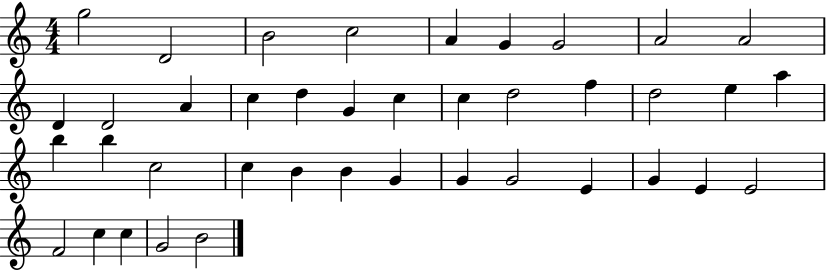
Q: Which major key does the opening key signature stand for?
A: C major